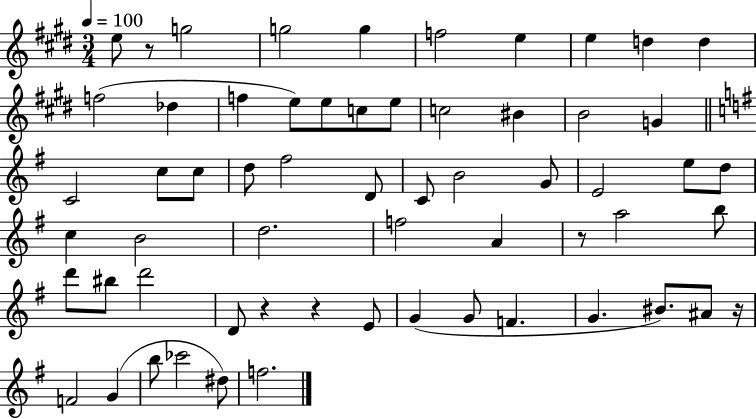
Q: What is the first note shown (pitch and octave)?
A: E5